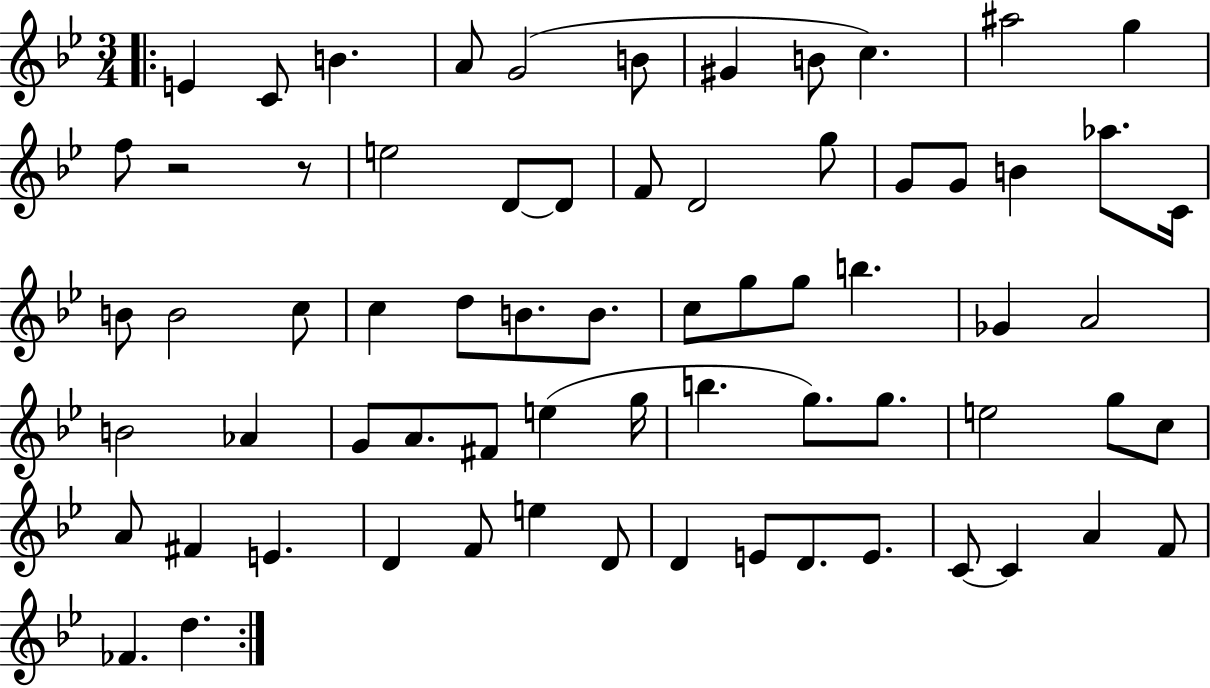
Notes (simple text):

E4/q C4/e B4/q. A4/e G4/h B4/e G#4/q B4/e C5/q. A#5/h G5/q F5/e R/h R/e E5/h D4/e D4/e F4/e D4/h G5/e G4/e G4/e B4/q Ab5/e. C4/s B4/e B4/h C5/e C5/q D5/e B4/e. B4/e. C5/e G5/e G5/e B5/q. Gb4/q A4/h B4/h Ab4/q G4/e A4/e. F#4/e E5/q G5/s B5/q. G5/e. G5/e. E5/h G5/e C5/e A4/e F#4/q E4/q. D4/q F4/e E5/q D4/e D4/q E4/e D4/e. E4/e. C4/e C4/q A4/q F4/e Fb4/q. D5/q.